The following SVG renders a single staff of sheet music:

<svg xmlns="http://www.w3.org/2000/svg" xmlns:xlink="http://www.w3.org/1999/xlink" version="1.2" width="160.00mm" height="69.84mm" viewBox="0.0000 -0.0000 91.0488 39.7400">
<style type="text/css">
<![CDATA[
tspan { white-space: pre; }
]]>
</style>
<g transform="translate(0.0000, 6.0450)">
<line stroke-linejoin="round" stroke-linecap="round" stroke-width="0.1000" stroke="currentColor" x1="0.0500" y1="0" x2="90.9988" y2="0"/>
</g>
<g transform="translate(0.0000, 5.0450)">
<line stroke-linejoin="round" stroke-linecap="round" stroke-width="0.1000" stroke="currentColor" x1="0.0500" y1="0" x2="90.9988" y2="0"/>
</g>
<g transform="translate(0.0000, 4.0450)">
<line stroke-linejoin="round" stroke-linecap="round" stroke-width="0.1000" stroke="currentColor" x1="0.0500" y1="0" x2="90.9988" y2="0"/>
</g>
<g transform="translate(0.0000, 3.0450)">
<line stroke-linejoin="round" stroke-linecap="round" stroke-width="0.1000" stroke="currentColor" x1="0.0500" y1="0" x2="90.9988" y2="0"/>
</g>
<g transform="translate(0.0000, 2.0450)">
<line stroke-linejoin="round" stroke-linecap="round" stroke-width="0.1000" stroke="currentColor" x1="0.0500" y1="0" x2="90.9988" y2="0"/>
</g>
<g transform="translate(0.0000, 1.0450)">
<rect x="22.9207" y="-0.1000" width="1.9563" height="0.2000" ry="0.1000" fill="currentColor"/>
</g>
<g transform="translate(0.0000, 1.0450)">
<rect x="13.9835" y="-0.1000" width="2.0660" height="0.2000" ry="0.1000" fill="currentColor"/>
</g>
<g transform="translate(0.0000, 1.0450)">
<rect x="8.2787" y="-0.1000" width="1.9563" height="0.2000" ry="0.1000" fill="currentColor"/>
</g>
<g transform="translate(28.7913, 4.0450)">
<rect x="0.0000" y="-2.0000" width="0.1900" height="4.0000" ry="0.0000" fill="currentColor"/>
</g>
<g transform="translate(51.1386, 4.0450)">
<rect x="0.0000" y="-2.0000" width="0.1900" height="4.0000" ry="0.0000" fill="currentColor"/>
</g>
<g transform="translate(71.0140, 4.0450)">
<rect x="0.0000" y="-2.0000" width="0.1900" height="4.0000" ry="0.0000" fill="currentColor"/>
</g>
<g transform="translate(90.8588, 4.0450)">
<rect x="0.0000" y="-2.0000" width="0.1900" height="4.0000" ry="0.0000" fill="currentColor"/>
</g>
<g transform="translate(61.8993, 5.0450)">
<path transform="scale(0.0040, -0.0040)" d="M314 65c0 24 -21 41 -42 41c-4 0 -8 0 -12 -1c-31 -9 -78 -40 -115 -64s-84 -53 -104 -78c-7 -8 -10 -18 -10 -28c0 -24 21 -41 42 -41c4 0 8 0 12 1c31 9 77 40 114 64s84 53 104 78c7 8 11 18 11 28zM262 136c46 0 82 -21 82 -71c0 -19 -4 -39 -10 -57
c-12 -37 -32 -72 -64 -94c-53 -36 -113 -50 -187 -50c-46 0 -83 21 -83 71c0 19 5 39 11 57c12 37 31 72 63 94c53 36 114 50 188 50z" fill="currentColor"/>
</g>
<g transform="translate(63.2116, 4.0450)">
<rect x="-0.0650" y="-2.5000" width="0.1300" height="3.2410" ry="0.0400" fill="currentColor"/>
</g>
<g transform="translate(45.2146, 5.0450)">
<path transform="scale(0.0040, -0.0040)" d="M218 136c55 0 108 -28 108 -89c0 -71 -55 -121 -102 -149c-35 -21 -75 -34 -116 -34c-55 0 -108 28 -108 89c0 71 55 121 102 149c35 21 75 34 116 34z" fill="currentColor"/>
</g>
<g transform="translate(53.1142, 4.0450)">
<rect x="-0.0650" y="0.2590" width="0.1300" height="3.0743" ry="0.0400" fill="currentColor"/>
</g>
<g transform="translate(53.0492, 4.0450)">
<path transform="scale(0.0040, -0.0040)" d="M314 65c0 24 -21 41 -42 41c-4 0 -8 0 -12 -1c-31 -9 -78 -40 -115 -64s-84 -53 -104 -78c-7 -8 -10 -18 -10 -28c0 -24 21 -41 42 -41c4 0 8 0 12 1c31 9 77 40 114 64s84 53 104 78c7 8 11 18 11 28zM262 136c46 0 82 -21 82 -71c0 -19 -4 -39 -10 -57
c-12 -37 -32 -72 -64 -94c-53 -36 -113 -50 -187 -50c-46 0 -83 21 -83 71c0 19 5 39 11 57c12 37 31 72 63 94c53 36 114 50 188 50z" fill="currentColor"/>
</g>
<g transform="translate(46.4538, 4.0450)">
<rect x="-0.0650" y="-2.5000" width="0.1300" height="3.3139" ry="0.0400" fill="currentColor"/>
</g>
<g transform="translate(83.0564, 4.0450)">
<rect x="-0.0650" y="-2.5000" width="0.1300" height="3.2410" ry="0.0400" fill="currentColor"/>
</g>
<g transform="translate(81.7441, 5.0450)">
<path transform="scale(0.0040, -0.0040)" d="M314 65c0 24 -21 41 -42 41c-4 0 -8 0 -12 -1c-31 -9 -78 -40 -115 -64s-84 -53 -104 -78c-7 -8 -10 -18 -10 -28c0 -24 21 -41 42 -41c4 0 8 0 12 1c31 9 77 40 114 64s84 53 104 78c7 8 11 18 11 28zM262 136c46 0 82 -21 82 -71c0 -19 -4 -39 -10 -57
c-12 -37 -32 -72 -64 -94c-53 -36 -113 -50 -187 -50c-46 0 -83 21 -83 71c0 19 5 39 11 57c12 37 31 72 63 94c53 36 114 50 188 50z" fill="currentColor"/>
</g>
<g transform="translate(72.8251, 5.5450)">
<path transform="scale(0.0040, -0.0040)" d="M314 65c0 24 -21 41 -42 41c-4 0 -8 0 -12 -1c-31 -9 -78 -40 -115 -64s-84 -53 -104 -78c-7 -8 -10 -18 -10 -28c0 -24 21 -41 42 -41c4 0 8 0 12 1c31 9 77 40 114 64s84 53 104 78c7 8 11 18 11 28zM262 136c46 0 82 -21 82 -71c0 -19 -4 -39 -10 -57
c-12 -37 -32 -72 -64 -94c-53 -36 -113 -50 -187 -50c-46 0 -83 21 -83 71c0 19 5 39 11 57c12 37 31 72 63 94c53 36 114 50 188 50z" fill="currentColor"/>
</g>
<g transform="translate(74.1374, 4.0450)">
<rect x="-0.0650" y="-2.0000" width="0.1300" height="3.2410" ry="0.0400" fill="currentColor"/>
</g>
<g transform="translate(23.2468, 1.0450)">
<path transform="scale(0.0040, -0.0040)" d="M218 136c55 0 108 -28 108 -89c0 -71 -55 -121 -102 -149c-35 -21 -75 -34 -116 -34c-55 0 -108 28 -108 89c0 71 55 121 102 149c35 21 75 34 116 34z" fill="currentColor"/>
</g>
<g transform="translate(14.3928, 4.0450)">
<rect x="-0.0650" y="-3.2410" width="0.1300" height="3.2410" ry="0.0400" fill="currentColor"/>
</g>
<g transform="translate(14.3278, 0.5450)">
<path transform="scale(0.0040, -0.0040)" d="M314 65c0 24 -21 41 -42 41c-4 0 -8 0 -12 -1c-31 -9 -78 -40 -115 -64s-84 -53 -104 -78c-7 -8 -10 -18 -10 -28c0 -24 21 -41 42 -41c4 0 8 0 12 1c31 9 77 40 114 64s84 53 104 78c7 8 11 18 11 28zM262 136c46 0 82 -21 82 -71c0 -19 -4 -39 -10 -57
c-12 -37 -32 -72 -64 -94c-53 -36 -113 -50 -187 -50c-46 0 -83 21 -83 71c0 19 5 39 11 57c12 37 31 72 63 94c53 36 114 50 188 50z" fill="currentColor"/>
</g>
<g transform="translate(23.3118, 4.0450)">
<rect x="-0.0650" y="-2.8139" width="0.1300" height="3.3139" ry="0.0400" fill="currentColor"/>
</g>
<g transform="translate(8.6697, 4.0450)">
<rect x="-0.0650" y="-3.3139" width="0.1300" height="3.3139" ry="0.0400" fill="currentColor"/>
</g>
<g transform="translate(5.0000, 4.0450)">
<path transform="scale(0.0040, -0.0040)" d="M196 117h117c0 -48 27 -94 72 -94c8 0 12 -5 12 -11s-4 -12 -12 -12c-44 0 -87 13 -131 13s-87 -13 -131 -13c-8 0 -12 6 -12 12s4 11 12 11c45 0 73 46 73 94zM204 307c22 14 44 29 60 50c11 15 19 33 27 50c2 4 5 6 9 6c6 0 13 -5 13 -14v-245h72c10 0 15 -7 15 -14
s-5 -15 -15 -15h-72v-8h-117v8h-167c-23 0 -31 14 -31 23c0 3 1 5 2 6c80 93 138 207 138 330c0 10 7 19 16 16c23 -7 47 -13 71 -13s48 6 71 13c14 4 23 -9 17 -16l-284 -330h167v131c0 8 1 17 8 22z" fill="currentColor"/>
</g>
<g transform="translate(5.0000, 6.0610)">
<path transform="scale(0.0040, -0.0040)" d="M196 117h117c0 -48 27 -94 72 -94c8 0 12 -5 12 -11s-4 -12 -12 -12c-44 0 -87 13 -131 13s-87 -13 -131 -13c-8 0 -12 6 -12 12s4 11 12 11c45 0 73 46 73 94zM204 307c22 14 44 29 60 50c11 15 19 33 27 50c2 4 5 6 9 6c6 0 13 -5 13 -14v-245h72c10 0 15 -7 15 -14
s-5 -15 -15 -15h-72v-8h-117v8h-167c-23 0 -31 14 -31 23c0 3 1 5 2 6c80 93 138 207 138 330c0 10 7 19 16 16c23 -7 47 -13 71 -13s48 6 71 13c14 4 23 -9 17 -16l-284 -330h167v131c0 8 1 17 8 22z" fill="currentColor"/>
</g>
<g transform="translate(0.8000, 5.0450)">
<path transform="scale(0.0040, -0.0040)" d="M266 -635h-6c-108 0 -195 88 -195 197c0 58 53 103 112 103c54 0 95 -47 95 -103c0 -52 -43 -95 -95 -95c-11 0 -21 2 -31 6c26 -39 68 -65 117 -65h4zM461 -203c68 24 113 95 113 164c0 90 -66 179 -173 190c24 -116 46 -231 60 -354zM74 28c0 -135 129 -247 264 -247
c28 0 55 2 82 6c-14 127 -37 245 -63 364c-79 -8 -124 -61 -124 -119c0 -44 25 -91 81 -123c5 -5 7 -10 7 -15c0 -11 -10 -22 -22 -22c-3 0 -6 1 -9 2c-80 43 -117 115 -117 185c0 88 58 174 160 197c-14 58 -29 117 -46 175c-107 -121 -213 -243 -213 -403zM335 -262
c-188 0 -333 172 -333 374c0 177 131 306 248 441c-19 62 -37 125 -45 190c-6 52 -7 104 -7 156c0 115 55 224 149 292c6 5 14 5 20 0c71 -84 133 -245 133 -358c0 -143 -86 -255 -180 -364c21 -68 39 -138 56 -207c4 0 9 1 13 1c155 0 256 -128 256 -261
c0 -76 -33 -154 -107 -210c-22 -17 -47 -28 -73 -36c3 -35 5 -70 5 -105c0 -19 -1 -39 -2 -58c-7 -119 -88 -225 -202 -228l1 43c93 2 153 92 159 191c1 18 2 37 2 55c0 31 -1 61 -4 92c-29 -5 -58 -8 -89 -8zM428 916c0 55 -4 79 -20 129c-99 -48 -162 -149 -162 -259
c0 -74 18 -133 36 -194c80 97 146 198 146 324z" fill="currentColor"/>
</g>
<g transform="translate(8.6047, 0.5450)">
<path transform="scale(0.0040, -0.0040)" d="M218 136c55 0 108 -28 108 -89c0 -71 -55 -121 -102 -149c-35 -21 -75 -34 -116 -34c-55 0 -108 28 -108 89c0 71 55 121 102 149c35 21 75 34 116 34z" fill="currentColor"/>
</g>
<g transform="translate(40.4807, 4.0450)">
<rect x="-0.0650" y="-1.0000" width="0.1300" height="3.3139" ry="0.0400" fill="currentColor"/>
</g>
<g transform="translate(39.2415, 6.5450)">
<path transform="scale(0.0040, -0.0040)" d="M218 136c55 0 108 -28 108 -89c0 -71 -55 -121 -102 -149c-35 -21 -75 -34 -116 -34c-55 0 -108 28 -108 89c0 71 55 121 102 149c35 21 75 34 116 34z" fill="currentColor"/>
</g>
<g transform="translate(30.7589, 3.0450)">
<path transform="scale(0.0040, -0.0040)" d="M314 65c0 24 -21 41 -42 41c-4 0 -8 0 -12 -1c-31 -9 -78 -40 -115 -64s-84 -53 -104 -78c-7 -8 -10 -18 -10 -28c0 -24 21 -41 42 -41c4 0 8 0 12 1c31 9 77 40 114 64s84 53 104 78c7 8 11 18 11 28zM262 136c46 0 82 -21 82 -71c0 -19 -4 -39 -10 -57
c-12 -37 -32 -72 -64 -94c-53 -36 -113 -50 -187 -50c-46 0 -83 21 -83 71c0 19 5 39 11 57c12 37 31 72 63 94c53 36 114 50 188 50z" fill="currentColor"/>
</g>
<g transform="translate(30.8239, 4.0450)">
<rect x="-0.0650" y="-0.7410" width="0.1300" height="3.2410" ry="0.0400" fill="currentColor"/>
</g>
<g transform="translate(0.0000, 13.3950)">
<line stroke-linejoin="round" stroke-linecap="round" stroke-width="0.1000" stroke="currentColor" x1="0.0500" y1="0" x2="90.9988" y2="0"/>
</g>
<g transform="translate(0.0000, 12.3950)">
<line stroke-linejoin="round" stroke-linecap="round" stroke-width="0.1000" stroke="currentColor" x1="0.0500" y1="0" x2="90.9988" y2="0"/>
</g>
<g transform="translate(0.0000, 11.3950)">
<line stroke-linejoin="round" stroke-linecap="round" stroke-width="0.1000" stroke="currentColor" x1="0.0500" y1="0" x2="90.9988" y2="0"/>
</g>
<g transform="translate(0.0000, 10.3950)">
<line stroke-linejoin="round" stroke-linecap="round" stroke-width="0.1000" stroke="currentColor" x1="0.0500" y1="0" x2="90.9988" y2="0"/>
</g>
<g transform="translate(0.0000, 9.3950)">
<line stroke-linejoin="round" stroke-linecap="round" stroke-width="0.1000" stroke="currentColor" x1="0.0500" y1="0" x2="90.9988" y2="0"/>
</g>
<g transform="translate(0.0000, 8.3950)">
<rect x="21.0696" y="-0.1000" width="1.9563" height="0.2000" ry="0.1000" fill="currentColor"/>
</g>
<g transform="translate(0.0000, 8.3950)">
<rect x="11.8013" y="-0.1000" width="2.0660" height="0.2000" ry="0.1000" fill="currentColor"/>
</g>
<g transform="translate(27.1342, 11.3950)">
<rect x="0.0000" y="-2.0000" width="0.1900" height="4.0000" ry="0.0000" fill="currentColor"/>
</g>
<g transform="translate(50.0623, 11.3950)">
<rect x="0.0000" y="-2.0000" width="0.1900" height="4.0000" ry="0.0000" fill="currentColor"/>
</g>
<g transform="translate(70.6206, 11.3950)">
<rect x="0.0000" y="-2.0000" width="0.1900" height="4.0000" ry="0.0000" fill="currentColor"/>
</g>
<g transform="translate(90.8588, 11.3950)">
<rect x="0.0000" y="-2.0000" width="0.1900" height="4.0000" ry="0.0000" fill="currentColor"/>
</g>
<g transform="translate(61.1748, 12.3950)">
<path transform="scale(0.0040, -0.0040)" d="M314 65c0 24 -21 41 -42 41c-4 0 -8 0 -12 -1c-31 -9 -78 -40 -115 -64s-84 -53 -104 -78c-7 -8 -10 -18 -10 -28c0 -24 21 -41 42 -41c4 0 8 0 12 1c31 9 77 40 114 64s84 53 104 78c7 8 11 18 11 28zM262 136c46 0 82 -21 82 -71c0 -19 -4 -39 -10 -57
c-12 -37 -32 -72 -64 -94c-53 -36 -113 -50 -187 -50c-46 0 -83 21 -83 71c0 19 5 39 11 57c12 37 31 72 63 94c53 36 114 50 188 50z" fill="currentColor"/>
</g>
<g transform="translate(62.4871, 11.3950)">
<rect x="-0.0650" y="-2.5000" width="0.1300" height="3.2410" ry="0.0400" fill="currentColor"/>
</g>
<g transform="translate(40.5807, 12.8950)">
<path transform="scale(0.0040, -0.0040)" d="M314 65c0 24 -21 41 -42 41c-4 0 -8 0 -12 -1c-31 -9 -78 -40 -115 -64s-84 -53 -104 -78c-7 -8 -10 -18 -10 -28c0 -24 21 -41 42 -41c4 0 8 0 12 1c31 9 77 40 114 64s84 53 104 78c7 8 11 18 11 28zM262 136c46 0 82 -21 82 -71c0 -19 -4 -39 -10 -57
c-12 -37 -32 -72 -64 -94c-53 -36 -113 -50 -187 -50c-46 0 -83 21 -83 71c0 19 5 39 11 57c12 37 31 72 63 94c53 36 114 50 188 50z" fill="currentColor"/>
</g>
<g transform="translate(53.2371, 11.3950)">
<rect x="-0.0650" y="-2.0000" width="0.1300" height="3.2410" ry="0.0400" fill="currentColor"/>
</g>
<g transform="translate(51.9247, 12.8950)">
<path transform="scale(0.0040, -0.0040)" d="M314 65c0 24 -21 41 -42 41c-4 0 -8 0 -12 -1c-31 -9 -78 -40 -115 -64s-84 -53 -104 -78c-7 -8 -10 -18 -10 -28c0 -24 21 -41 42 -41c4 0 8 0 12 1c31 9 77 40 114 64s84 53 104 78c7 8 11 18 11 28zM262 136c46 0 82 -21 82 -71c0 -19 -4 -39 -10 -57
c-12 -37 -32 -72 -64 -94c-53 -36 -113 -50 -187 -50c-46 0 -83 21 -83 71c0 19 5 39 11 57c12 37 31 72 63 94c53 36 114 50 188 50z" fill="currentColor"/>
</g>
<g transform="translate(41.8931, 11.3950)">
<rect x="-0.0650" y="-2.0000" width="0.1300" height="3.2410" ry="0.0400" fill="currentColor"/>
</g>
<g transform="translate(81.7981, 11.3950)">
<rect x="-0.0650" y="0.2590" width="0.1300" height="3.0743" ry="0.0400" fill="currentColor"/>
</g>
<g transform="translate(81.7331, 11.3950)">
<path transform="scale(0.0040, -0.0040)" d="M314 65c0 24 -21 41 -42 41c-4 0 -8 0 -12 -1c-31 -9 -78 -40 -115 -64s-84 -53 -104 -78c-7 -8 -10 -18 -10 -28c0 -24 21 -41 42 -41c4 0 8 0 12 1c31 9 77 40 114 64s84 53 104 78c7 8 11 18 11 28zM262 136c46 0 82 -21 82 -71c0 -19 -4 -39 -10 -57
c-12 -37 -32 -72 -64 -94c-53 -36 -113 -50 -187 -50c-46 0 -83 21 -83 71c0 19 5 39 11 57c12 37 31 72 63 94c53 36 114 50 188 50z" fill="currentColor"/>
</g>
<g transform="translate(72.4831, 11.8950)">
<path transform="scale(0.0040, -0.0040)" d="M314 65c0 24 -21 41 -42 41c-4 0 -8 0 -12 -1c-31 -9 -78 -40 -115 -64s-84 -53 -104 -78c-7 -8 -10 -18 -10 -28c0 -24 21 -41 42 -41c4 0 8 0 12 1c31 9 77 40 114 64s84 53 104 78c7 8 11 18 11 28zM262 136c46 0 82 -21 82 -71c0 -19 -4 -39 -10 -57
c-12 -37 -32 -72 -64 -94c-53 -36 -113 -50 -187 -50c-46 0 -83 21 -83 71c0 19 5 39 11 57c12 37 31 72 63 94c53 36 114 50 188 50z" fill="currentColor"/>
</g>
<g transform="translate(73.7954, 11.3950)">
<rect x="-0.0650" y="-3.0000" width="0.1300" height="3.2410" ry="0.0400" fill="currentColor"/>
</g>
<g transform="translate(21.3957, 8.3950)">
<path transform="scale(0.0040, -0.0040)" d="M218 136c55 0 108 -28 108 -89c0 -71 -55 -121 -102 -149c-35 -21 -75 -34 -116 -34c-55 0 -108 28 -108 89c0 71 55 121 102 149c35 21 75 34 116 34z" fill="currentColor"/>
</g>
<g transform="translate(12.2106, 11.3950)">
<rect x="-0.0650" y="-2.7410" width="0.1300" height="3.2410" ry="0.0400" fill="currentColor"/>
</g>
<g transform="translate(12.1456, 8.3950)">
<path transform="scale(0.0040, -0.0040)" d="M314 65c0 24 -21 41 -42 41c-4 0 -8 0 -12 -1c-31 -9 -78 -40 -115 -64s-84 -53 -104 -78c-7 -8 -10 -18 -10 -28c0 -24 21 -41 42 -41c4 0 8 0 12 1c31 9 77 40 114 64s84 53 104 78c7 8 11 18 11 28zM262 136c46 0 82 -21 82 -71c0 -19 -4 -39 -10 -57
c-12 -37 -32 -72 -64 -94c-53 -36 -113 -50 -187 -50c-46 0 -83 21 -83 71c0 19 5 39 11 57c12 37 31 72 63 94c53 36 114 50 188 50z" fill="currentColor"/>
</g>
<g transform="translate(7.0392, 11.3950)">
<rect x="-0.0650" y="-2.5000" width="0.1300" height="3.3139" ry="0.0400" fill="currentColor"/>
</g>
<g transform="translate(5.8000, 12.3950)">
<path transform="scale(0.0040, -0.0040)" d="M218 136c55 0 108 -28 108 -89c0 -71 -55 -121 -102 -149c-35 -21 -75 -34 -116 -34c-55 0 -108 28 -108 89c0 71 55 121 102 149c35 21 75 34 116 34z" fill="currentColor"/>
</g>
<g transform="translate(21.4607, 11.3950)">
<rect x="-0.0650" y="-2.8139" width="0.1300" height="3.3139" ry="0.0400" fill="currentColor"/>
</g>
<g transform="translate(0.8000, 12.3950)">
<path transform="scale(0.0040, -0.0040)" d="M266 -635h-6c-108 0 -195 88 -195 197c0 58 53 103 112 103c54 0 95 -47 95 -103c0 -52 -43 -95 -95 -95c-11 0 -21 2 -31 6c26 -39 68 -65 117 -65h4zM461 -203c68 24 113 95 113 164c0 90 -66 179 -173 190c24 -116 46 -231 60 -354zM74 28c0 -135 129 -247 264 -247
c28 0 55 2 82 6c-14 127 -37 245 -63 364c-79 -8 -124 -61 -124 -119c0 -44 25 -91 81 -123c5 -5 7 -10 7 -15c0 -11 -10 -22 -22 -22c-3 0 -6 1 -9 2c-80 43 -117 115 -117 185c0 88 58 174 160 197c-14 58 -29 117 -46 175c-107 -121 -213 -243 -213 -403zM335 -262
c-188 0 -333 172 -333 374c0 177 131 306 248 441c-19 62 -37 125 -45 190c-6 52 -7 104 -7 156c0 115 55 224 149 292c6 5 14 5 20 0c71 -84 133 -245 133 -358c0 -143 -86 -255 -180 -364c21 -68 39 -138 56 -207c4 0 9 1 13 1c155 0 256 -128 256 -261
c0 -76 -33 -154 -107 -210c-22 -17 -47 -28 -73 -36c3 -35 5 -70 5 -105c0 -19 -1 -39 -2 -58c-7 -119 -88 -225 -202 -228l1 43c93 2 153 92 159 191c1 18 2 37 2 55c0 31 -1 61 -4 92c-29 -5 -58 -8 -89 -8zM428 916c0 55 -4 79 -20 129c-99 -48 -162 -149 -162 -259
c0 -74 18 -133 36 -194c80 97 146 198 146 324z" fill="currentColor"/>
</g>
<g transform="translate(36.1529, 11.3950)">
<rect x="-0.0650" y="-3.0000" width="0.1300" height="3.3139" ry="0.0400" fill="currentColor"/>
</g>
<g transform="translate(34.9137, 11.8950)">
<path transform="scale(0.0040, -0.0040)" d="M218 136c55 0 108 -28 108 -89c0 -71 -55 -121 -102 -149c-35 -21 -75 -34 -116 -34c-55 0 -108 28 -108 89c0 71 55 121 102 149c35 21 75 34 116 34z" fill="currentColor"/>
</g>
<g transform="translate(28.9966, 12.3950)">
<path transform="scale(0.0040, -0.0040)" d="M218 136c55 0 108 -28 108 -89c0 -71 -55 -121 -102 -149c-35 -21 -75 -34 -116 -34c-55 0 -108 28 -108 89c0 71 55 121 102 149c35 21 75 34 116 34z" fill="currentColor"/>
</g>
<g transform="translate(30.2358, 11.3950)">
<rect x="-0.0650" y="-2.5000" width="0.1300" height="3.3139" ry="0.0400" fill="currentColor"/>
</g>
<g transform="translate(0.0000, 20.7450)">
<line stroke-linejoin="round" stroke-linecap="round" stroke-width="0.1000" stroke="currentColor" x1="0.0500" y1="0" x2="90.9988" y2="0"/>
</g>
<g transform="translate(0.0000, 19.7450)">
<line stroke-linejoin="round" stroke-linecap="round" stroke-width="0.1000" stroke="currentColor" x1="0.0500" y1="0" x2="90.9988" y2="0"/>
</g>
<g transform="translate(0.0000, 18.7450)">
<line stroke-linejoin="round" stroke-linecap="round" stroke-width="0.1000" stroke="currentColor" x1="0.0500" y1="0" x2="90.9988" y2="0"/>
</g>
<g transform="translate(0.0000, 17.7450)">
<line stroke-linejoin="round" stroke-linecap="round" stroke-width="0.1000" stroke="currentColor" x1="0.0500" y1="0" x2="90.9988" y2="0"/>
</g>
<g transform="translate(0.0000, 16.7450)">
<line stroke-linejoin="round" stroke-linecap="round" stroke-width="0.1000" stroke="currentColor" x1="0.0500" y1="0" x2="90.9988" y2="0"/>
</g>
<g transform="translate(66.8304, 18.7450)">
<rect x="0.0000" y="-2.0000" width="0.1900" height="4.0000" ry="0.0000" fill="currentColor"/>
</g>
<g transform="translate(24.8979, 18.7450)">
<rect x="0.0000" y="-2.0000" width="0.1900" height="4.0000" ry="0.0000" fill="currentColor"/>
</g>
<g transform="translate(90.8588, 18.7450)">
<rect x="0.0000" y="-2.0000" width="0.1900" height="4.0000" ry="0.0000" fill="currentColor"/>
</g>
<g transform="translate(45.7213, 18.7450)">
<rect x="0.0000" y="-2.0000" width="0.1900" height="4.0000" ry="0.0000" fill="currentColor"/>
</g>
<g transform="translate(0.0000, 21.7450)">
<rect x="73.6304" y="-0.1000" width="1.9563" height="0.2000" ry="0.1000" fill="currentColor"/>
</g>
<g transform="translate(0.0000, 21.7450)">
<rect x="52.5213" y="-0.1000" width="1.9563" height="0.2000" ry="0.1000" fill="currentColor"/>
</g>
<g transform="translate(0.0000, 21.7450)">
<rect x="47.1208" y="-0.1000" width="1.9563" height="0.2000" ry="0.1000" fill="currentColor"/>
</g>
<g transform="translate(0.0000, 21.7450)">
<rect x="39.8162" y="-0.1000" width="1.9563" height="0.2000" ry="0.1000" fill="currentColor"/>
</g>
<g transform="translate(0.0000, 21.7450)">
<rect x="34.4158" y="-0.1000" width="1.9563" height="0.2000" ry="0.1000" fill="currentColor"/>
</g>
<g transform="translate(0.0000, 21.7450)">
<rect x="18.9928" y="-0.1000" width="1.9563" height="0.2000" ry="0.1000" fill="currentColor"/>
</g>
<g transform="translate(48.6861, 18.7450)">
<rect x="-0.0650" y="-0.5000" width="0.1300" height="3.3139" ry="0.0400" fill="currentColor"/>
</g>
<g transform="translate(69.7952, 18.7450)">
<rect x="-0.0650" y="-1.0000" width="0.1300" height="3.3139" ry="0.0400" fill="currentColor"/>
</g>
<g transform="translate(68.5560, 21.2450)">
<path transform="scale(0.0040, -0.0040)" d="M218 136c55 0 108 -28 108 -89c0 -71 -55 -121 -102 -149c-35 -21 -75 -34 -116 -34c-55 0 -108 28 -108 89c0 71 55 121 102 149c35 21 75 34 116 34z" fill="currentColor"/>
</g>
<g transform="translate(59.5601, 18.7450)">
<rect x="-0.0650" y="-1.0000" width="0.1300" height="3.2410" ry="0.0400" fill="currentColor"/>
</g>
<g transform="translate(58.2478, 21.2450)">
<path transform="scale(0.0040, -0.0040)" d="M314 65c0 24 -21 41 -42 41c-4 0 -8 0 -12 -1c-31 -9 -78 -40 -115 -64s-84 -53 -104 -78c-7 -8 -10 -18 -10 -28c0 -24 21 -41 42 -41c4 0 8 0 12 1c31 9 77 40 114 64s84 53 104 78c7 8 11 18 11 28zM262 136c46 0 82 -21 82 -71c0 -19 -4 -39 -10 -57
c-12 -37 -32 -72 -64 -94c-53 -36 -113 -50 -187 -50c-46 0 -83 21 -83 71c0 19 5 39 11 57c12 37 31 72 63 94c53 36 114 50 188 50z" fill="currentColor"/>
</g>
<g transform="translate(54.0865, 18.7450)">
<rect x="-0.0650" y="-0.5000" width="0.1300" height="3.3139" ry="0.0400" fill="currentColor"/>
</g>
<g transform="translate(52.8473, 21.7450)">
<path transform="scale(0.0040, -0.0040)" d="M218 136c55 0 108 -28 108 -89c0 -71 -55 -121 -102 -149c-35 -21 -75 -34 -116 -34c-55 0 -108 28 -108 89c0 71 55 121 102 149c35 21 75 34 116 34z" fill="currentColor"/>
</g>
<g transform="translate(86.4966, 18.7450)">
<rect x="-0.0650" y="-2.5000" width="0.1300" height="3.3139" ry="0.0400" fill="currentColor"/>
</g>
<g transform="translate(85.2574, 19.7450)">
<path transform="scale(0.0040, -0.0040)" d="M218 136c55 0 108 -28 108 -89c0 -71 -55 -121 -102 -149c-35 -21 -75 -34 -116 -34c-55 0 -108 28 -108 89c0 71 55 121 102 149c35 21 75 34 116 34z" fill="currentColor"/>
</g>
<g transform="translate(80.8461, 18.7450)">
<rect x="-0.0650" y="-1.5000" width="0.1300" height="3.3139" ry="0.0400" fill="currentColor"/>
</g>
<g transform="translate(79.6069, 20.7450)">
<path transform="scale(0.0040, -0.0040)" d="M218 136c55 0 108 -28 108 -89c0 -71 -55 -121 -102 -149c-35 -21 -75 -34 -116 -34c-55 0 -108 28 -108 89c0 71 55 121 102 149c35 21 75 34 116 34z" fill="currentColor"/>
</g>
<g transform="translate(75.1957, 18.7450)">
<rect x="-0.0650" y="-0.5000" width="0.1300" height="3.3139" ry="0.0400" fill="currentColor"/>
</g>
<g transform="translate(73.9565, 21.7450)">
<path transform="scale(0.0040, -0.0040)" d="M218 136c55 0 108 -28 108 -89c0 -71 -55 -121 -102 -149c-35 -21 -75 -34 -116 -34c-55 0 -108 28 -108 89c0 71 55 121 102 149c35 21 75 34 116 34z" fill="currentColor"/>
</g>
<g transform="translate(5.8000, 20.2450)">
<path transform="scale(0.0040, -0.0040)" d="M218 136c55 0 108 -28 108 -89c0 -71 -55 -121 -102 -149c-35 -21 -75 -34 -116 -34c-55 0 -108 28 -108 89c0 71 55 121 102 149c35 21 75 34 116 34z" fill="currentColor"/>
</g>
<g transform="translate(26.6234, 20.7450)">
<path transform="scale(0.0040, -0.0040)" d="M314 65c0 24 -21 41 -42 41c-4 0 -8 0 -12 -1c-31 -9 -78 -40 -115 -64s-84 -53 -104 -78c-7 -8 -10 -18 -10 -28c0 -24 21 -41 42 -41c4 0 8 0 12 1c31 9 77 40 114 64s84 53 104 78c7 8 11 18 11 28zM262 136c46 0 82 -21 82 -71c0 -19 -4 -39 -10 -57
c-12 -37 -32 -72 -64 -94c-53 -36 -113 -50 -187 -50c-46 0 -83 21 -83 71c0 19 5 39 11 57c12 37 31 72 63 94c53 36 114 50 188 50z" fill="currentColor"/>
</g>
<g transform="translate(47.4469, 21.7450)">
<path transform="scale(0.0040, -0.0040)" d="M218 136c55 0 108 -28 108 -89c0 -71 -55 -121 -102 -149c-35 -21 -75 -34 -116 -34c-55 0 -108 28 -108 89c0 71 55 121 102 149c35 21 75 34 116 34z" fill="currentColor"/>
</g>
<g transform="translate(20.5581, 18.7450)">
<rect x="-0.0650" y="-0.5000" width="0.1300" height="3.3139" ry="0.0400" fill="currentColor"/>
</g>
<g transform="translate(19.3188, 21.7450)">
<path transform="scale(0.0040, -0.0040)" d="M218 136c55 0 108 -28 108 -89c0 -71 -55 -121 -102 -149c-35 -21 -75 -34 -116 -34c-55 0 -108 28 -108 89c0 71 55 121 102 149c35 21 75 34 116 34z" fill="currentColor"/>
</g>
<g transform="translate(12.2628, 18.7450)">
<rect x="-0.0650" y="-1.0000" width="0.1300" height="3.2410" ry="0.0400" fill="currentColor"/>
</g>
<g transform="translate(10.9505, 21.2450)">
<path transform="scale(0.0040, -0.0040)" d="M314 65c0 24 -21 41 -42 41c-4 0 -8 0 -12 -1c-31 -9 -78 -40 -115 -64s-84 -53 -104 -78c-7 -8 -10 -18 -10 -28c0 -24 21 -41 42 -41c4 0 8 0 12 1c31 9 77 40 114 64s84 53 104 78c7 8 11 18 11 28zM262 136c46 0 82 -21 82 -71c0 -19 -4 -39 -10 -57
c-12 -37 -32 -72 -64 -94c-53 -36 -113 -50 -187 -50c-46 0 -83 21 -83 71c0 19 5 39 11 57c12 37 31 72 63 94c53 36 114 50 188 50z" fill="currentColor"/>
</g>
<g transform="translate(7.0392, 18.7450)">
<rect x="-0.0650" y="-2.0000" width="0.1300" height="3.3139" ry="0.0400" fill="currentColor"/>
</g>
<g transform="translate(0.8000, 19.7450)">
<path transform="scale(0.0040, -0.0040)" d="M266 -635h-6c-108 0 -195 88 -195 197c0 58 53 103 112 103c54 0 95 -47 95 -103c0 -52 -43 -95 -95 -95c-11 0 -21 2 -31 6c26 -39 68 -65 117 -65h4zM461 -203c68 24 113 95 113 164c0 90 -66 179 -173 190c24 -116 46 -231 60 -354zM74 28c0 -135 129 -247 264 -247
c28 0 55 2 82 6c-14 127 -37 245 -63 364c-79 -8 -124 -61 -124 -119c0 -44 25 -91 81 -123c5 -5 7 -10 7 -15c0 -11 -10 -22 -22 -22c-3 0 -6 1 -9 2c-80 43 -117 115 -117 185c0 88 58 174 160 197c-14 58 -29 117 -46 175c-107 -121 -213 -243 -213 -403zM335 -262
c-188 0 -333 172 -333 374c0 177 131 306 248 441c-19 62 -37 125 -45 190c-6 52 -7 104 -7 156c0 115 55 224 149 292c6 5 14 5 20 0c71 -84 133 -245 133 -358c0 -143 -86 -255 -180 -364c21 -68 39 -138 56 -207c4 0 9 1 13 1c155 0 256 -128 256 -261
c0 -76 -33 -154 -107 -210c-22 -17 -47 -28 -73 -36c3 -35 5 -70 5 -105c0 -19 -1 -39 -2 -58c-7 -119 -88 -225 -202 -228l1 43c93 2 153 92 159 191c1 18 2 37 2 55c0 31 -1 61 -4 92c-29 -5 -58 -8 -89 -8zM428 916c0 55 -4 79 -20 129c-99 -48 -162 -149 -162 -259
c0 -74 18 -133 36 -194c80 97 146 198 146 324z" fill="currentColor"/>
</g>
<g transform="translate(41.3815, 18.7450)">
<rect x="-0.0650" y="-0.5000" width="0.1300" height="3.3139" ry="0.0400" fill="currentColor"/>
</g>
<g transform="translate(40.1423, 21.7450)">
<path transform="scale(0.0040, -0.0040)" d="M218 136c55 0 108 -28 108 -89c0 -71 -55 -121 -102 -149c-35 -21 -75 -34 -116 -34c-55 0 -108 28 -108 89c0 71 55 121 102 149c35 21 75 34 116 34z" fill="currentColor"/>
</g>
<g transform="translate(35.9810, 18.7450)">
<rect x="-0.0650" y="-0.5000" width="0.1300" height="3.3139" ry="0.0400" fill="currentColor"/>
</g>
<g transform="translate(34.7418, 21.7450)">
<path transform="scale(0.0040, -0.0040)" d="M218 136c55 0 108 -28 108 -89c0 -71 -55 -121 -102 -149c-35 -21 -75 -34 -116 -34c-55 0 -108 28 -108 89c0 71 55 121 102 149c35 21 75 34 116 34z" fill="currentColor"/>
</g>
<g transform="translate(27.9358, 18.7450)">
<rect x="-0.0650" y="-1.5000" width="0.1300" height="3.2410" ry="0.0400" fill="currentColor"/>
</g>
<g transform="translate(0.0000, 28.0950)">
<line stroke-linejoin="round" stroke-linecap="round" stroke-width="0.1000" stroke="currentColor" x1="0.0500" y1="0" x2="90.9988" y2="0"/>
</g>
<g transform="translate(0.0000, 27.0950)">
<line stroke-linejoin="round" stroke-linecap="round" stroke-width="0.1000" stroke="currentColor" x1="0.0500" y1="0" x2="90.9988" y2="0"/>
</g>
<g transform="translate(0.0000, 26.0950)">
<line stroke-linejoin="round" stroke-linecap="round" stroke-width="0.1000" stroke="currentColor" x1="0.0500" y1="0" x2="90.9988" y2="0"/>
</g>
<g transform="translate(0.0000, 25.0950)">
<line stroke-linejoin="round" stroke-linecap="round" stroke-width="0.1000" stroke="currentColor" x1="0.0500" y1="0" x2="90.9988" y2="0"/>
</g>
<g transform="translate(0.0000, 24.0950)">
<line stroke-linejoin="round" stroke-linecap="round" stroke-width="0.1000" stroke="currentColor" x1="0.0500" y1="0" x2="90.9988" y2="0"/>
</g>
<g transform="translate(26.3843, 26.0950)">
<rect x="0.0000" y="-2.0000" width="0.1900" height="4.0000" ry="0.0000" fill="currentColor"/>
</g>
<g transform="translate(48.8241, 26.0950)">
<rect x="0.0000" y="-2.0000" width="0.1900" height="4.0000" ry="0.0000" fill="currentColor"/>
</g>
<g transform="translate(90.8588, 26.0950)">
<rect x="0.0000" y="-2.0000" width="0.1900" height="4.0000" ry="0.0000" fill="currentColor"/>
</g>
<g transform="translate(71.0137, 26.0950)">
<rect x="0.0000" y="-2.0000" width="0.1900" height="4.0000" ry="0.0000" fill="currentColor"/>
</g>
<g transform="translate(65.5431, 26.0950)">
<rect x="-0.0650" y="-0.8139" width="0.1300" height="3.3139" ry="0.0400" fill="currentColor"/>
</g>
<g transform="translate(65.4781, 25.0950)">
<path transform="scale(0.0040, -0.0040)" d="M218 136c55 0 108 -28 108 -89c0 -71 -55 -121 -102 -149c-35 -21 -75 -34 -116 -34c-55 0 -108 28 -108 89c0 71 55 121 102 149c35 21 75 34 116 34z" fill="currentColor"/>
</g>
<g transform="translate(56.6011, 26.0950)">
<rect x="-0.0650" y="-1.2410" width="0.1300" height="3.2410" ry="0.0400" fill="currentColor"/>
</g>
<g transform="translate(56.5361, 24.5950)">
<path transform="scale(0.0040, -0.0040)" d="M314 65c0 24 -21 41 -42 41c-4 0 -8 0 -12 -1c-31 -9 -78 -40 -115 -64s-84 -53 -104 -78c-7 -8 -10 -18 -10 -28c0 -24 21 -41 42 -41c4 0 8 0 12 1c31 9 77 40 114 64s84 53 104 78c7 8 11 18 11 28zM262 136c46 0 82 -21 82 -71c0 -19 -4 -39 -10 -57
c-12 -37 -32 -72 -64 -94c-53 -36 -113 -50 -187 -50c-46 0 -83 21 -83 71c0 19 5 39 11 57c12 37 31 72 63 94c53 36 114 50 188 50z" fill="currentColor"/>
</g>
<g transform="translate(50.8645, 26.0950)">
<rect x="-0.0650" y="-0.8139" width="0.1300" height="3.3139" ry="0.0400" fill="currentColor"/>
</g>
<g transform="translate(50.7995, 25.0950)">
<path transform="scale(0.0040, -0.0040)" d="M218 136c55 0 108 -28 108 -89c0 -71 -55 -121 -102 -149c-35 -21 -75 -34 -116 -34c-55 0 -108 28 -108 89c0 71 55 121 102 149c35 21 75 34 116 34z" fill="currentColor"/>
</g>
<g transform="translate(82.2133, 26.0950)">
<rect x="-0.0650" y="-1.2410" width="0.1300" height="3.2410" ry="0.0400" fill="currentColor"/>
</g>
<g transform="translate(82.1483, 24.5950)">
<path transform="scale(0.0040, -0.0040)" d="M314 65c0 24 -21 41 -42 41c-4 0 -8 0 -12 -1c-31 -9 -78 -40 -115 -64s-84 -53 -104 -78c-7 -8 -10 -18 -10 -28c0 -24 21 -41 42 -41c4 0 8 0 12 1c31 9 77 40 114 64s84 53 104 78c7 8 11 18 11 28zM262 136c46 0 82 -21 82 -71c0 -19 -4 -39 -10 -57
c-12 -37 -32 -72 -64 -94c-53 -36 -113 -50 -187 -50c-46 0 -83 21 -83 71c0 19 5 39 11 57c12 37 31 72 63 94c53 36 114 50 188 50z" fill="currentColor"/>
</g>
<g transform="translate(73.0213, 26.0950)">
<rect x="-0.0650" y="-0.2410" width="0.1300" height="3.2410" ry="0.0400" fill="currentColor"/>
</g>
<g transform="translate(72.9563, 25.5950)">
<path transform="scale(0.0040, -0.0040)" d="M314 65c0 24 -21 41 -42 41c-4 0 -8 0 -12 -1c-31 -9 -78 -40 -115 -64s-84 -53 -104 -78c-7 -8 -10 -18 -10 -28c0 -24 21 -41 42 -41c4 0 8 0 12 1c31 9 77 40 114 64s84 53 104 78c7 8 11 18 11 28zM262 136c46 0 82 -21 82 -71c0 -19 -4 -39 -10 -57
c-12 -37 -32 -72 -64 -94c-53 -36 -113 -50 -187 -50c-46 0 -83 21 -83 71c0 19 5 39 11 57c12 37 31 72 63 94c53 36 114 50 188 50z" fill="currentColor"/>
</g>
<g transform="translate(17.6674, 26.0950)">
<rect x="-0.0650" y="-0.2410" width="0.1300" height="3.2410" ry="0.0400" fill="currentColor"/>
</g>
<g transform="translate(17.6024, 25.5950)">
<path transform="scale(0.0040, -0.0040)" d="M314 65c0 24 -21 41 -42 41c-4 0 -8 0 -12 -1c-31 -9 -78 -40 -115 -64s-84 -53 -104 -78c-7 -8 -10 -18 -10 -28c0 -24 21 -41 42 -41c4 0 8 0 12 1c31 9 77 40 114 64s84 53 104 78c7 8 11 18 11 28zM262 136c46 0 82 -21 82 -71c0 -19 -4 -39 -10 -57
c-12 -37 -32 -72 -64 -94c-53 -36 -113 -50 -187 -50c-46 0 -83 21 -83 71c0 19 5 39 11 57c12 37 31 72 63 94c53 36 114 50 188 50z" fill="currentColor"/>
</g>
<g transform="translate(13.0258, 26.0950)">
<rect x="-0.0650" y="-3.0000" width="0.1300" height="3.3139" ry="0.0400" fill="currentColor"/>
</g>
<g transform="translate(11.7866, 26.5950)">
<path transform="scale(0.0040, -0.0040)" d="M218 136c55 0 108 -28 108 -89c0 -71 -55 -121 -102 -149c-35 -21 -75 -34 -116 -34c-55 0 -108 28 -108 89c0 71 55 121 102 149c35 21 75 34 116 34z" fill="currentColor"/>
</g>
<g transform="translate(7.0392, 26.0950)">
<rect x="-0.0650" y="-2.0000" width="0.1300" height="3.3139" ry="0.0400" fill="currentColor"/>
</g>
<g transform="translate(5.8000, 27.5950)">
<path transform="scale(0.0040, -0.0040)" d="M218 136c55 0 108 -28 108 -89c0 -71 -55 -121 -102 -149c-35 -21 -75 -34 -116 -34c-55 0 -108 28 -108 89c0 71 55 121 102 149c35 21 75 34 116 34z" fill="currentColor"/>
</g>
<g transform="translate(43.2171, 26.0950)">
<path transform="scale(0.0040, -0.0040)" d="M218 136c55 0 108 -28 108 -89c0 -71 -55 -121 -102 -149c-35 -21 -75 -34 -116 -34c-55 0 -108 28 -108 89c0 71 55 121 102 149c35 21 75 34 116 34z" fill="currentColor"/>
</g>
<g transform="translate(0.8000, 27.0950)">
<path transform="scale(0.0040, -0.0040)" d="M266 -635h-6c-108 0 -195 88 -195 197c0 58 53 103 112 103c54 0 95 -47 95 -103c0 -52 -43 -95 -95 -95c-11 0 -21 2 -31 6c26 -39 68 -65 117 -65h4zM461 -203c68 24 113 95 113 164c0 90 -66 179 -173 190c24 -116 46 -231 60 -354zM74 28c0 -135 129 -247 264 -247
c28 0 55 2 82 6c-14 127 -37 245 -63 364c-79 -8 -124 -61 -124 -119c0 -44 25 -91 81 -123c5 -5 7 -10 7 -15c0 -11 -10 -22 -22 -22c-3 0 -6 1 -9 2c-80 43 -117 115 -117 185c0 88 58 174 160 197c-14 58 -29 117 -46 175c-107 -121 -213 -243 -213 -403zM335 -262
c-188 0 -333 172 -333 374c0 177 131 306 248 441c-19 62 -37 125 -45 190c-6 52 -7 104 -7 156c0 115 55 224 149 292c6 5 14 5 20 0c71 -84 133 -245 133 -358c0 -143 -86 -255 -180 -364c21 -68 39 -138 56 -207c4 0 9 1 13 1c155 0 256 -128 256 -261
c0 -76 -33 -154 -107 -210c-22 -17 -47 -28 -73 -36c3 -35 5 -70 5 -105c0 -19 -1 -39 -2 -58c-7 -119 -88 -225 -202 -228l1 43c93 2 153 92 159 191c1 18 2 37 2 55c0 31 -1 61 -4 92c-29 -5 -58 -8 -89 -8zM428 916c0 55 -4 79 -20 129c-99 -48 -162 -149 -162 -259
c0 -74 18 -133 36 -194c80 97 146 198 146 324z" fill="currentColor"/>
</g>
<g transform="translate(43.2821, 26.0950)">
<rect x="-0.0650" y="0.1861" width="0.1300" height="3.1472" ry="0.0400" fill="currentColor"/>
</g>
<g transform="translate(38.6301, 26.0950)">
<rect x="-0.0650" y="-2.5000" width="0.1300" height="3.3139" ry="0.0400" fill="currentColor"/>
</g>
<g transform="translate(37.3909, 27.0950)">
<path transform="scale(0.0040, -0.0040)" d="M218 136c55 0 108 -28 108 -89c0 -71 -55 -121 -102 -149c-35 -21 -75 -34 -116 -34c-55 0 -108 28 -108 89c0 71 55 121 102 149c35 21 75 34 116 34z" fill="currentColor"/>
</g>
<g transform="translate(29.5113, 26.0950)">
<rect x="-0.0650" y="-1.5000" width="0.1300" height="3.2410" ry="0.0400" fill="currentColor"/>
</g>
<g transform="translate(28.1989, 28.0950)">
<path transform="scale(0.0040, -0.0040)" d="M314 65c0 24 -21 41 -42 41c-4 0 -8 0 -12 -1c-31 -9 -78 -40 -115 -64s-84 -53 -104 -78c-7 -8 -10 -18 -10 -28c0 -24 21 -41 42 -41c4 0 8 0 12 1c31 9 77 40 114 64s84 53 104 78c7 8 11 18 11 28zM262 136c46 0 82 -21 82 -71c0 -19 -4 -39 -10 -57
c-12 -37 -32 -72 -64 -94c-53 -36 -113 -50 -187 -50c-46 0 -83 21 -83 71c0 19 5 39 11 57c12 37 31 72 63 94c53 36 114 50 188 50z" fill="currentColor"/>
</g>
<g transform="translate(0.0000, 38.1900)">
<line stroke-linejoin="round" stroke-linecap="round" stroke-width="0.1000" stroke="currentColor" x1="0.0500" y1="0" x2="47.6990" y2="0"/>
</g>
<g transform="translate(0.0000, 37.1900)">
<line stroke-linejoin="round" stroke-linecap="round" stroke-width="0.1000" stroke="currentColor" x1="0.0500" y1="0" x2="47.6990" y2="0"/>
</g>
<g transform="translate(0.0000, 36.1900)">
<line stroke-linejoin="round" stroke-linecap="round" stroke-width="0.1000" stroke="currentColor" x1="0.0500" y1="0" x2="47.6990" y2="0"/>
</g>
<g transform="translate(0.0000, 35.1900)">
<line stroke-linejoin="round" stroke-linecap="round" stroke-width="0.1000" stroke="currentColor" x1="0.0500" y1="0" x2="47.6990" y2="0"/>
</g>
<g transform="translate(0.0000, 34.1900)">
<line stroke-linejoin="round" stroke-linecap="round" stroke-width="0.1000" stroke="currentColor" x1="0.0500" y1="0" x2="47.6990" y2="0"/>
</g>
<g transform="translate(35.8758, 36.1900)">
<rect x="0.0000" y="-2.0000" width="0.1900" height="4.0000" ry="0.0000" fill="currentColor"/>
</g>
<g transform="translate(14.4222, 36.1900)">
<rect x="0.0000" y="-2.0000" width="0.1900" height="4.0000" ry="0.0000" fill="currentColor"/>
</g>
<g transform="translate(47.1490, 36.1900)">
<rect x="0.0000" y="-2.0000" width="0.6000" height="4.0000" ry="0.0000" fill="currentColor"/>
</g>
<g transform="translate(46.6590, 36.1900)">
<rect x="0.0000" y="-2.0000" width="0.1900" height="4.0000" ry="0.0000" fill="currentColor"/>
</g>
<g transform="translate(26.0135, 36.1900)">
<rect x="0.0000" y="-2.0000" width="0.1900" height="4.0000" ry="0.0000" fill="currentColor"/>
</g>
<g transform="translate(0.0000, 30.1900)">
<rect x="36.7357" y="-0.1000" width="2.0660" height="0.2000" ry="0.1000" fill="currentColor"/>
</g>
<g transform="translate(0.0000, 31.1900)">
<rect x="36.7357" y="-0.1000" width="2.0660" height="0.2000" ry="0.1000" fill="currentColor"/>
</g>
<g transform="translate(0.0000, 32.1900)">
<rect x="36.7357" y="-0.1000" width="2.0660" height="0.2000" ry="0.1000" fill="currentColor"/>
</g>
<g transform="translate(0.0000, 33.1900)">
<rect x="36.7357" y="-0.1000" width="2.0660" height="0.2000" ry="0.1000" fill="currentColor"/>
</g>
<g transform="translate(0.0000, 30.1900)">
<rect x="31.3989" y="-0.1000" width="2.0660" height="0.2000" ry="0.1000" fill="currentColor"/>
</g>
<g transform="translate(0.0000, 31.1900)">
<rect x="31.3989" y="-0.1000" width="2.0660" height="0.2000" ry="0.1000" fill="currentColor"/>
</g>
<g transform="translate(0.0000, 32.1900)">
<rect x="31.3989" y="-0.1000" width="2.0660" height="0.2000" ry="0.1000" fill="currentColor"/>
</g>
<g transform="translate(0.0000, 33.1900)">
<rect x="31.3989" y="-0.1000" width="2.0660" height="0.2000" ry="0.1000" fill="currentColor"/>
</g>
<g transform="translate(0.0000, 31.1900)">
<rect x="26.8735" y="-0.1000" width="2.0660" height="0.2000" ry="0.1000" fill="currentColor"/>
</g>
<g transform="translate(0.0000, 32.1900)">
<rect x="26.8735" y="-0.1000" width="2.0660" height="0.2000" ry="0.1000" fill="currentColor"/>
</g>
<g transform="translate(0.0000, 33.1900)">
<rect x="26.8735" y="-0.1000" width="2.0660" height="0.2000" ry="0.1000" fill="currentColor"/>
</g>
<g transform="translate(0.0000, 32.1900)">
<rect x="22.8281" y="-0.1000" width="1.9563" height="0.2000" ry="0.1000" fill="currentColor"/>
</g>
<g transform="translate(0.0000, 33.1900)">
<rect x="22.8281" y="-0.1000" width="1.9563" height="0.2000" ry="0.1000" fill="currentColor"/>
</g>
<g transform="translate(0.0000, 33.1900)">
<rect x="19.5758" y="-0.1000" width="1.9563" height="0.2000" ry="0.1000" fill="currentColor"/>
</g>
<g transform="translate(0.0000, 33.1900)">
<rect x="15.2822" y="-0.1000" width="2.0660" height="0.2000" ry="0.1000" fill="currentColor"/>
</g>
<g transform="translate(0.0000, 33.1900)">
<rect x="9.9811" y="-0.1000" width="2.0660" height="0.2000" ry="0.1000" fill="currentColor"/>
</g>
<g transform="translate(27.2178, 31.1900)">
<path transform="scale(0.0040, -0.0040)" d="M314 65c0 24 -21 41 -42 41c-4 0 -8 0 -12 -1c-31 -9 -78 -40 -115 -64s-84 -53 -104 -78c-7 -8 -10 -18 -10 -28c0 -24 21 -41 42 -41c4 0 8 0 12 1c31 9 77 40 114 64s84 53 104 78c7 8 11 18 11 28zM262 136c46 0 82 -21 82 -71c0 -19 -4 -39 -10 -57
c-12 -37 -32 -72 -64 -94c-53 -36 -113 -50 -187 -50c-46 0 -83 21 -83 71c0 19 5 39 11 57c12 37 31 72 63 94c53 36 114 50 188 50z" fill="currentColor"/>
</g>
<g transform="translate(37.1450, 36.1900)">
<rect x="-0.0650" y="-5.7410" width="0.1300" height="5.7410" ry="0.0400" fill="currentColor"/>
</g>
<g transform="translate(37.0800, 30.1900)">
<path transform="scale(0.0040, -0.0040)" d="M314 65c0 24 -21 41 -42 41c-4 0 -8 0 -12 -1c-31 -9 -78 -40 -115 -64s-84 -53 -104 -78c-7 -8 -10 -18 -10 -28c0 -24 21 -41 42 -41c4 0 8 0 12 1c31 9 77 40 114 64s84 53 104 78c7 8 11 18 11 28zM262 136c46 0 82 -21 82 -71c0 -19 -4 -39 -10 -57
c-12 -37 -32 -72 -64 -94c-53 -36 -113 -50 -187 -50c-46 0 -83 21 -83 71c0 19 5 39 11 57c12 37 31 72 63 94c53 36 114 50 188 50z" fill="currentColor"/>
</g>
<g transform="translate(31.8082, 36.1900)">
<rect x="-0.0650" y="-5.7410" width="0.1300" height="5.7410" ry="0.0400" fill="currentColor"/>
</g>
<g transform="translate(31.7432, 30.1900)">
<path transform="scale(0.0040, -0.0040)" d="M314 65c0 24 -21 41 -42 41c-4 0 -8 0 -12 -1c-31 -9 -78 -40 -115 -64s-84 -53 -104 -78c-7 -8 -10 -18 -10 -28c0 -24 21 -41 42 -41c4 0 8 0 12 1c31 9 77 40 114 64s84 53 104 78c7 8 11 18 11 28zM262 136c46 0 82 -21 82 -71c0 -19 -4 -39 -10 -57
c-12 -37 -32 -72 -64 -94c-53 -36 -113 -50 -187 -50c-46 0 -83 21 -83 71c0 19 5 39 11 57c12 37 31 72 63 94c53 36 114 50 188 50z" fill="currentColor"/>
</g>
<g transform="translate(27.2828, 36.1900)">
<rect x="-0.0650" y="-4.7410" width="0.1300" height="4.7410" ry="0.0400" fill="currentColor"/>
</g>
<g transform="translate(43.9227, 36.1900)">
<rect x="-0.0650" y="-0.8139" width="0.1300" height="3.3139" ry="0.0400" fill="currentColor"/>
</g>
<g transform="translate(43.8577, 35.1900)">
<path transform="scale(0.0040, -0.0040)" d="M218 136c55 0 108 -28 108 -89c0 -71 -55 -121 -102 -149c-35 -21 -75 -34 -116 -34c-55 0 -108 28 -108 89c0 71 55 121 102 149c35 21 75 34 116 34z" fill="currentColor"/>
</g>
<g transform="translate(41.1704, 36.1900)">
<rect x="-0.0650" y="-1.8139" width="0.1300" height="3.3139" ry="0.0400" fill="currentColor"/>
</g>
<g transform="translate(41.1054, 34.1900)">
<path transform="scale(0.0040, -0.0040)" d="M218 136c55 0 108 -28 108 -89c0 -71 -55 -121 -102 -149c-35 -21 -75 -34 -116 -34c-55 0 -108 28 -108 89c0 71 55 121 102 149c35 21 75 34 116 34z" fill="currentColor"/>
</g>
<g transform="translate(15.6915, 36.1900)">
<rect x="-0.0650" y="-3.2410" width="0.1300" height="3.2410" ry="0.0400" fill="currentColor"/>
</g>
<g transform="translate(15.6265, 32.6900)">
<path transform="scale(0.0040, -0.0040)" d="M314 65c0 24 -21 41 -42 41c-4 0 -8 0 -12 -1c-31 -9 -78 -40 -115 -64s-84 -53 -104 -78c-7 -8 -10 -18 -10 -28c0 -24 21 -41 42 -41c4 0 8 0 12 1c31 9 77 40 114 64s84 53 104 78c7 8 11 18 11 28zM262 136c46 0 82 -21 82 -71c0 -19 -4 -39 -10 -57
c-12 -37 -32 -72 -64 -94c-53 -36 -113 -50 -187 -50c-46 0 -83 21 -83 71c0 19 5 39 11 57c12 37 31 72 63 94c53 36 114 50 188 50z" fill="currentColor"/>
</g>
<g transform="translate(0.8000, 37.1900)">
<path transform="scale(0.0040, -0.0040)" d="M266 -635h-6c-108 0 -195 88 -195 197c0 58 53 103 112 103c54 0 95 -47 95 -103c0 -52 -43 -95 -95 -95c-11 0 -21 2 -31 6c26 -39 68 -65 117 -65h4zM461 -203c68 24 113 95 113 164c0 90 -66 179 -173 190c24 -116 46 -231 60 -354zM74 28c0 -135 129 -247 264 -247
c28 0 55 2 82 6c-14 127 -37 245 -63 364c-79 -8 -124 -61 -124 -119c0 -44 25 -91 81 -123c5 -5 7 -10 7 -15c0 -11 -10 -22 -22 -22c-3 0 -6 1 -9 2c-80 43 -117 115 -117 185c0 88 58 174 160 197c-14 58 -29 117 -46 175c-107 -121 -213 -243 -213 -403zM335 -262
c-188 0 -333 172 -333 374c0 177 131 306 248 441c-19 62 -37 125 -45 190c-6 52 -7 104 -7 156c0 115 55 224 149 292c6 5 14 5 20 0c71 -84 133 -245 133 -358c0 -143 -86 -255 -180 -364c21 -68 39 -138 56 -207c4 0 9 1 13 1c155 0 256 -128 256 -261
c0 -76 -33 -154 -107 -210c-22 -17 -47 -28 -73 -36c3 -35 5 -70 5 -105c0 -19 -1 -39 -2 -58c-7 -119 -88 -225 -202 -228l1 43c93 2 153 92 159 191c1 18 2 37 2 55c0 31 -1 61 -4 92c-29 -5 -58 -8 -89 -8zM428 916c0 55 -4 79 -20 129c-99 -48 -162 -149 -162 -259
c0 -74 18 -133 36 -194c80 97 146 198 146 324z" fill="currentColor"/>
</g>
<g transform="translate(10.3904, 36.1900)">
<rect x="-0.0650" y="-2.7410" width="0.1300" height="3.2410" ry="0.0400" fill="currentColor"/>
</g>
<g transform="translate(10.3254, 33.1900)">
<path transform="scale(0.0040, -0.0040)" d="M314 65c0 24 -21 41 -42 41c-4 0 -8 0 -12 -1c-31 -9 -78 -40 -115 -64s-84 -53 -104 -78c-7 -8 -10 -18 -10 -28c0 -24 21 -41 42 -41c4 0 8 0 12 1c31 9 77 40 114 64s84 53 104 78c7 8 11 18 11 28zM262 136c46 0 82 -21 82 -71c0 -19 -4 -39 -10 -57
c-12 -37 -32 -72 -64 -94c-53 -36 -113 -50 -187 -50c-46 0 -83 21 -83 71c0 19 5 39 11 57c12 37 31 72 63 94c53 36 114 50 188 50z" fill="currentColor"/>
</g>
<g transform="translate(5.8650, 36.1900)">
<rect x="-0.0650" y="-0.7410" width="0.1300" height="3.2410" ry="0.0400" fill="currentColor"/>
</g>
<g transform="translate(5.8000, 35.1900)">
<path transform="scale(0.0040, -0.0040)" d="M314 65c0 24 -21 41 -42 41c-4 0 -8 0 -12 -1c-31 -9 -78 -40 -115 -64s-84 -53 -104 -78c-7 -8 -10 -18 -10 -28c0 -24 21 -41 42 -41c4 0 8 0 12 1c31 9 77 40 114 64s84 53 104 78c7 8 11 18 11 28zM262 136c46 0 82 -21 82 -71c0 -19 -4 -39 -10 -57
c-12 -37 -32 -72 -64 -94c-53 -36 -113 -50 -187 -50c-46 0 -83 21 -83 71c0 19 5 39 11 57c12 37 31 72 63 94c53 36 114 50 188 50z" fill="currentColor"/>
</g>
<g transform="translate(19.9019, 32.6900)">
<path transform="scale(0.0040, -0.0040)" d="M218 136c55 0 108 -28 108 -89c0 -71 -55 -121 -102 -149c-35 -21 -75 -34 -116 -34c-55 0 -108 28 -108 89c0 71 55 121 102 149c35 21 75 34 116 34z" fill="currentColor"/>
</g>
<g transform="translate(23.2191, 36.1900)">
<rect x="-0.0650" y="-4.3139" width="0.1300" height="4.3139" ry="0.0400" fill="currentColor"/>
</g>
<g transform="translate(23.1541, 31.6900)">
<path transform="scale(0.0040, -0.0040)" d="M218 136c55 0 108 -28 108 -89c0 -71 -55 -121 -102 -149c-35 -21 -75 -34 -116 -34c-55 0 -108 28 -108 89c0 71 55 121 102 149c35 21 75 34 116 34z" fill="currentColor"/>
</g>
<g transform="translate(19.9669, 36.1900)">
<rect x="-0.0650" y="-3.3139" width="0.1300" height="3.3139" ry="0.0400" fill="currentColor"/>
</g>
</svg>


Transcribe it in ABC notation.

X:1
T:
M:4/4
L:1/8
K:C
b2 b4 a2 | d4 D2 G2 | B4 G4 | F4 G4 |
G2 a4 a2 | G2 A2 F4 | F4 G4 | A4 B4 |
F2 D4 C2 | E4 C2 C2 | C2 C2 D4 | D2 C2 E2 G2 |
F2 A2 c4 | E4 G2 B2 | d2 e4 d2 | c4 e4 |
d4 a4 | b4 b2 d'2 | e'4 g'4 | g'4 f2 d2 |]